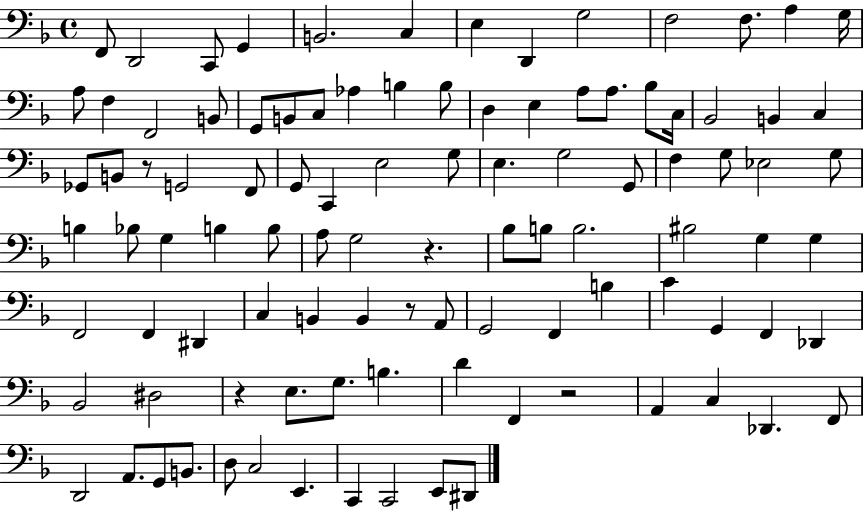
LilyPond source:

{
  \clef bass
  \time 4/4
  \defaultTimeSignature
  \key f \major
  f,8 d,2 c,8 g,4 | b,2. c4 | e4 d,4 g2 | f2 f8. a4 g16 | \break a8 f4 f,2 b,8 | g,8 b,8 c8 aes4 b4 b8 | d4 e4 a8 a8. bes8 c16 | bes,2 b,4 c4 | \break ges,8 b,8 r8 g,2 f,8 | g,8 c,4 e2 g8 | e4. g2 g,8 | f4 g8 ees2 g8 | \break b4 bes8 g4 b4 b8 | a8 g2 r4. | bes8 b8 b2. | bis2 g4 g4 | \break f,2 f,4 dis,4 | c4 b,4 b,4 r8 a,8 | g,2 f,4 b4 | c'4 g,4 f,4 des,4 | \break bes,2 dis2 | r4 e8. g8. b4. | d'4 f,4 r2 | a,4 c4 des,4. f,8 | \break d,2 a,8. g,8 b,8. | d8 c2 e,4. | c,4 c,2 e,8 dis,8 | \bar "|."
}